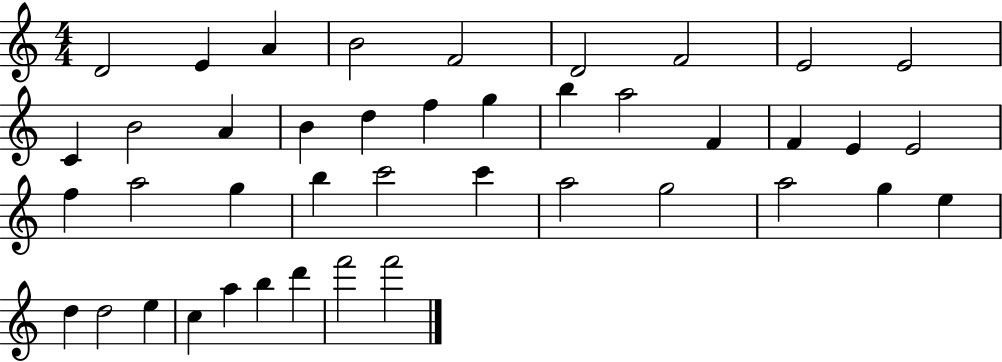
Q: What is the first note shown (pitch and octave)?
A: D4